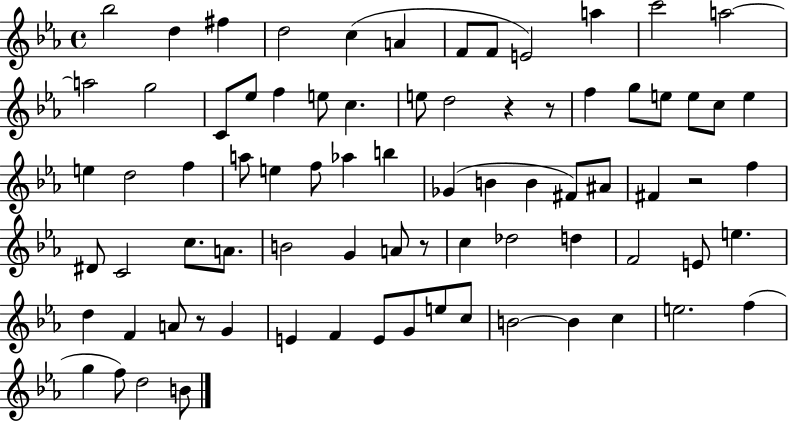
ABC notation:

X:1
T:
M:C
L:1/8
K:Eb
b4 d2 ^f2 | d4 (c2 =A2 | F F =E4) =a2 | c'4 =a4- |
=a4 g4 | C e f2 =e c3 | =e d4 z2 z | f2 g =e =e c =e2 |
=e2 d4 f2 | =a =e2 f _a2 =b2 | (_G2 =B2 =B2 ^F) ^A | ^F2 z4 =f2 |
^D C4 c3/2 =A3/2 | =B4 G2 =A z | c2 _d4 =d2 | F4 =E =e3 |
d2 F2 =A z G2 | =E2 F2 =E G =e c | =B4- =B2 c2 | =e6 (f2 |
g2 f) d4 =B |]